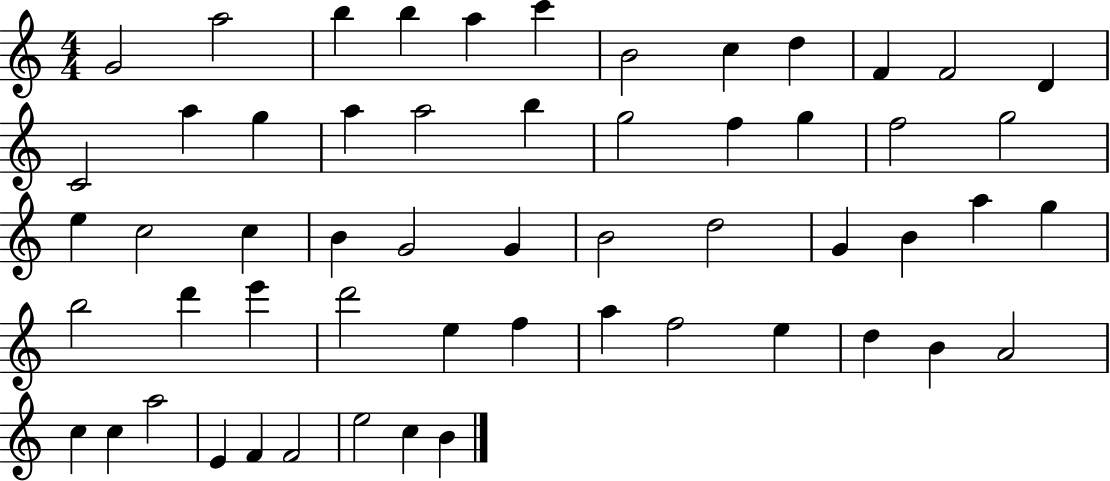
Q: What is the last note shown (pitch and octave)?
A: B4